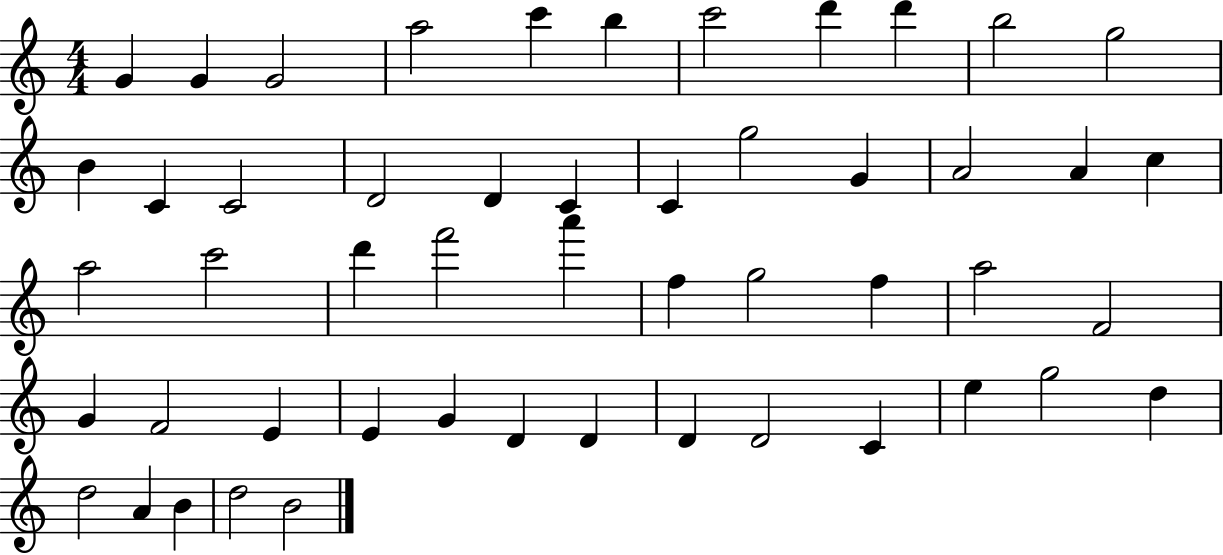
X:1
T:
M:4/4
L:1/8
K:C
G2 G2 G4 | a4 c'2 b2 | c'4 d'2 d'2 | b4 g4 |
B2 C2 C4 | D4 D2 C2 | C2 g4 G2 | A4 A2 c2 |
a4 c'4 | d'2 f'4 a'2 | f2 g4 f2 | a4 F4 |
G2 F4 E2 | E2 G2 D2 D2 | D2 D4 C2 | e2 g4 d2 |
d4 A2 B2 | d4 B4 |]